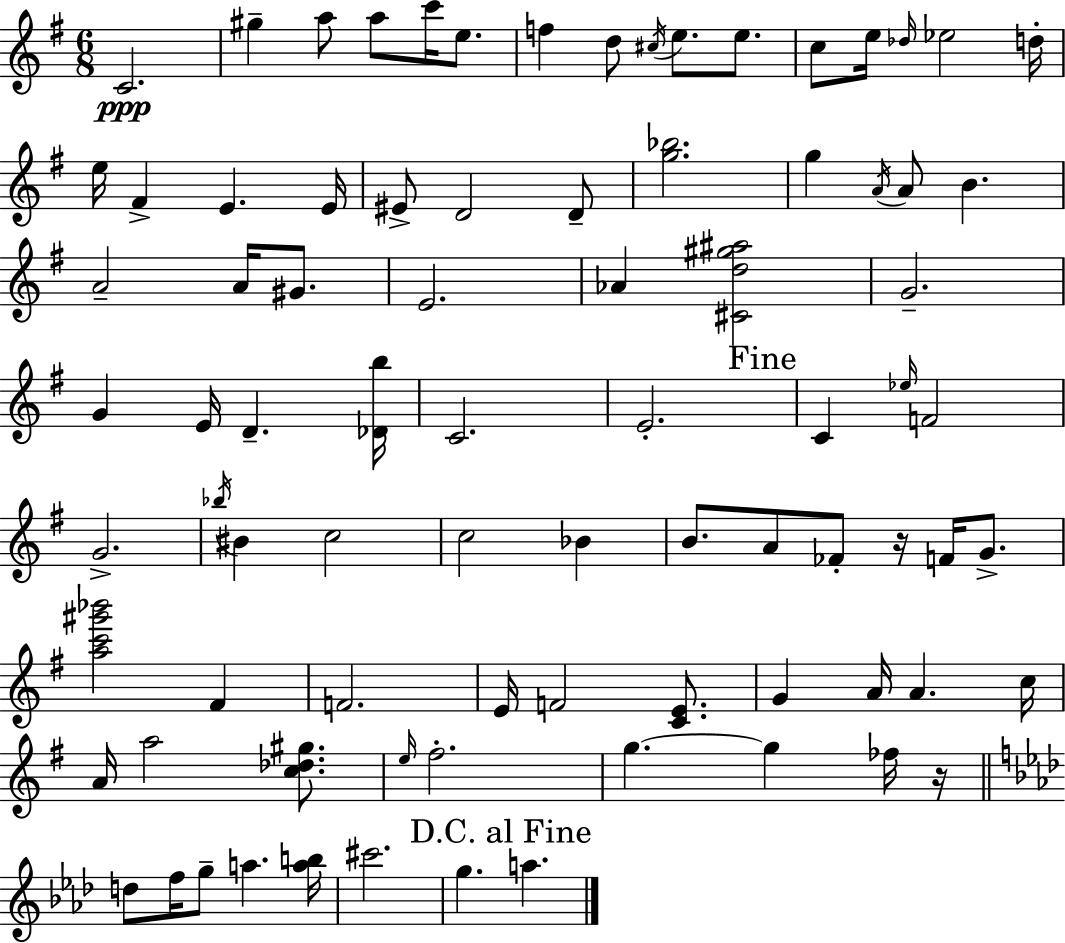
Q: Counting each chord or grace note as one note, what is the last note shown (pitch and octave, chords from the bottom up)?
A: A5